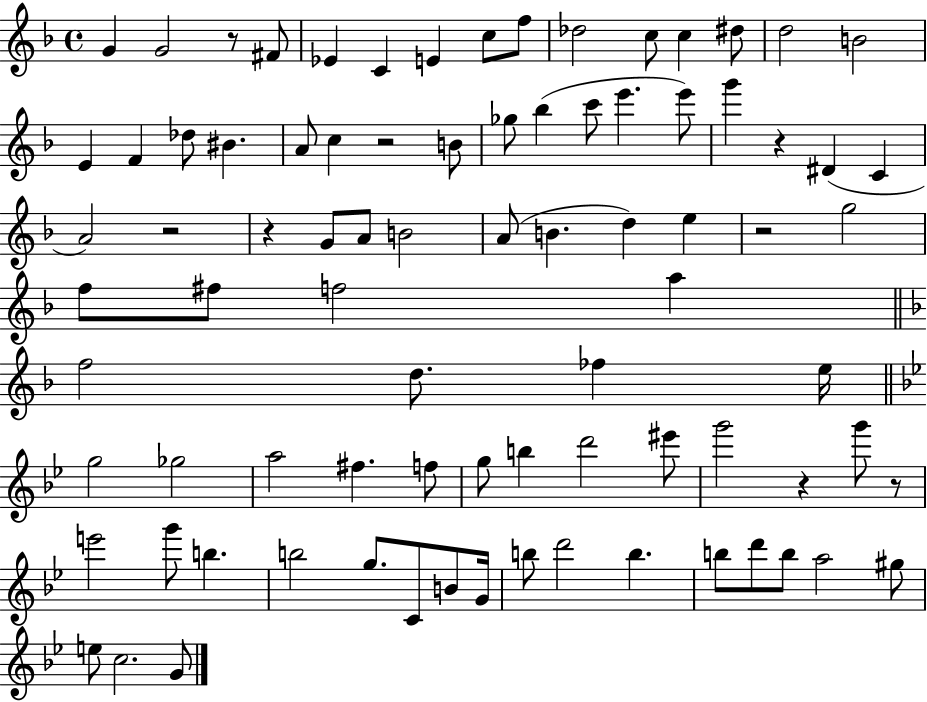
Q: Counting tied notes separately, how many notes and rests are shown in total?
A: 84